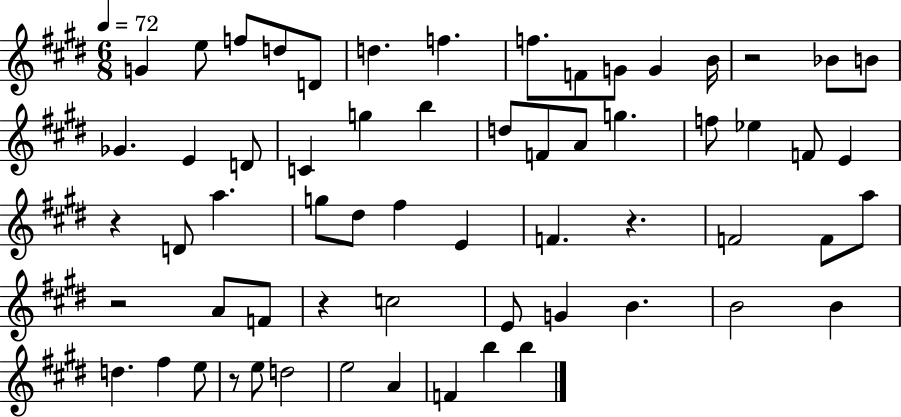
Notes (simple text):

G4/q E5/e F5/e D5/e D4/e D5/q. F5/q. F5/e. F4/e G4/e G4/q B4/s R/h Bb4/e B4/e Gb4/q. E4/q D4/e C4/q G5/q B5/q D5/e F4/e A4/e G5/q. F5/e Eb5/q F4/e E4/q R/q D4/e A5/q. G5/e D#5/e F#5/q E4/q F4/q. R/q. F4/h F4/e A5/e R/h A4/e F4/e R/q C5/h E4/e G4/q B4/q. B4/h B4/q D5/q. F#5/q E5/e R/e E5/e D5/h E5/h A4/q F4/q B5/q B5/q